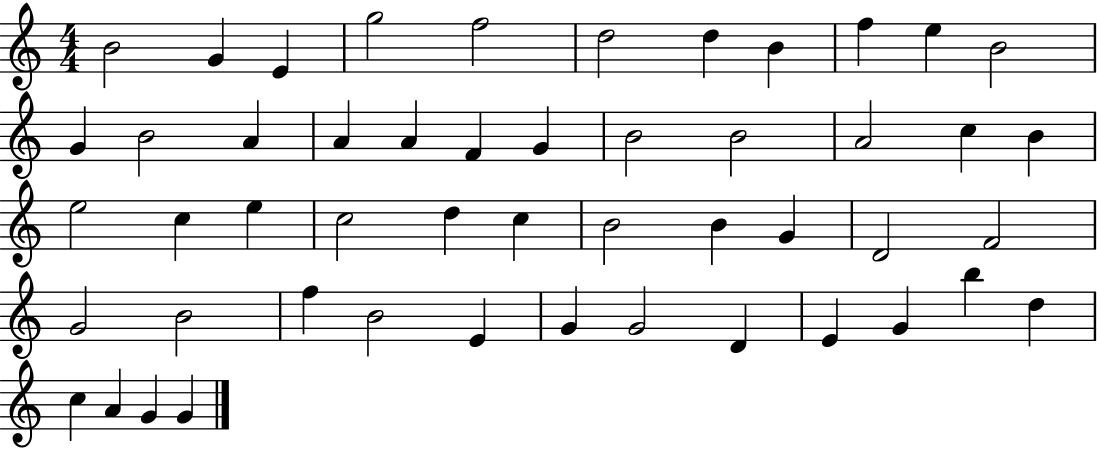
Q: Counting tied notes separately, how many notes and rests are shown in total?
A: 50